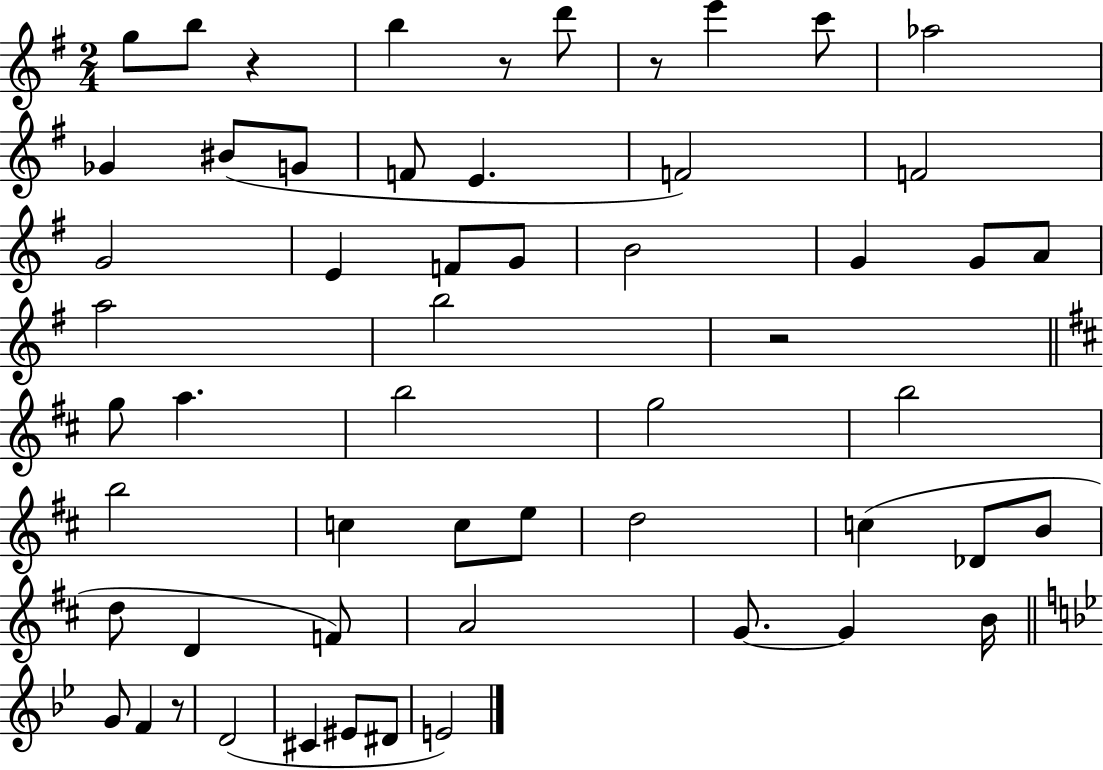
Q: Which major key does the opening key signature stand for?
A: G major